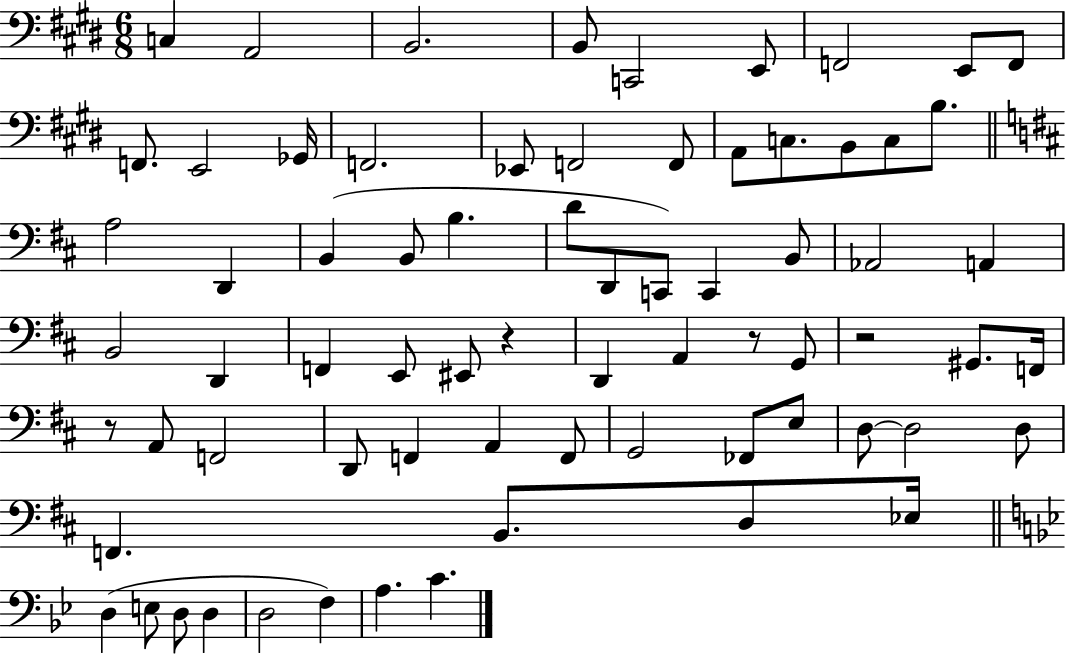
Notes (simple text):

C3/q A2/h B2/h. B2/e C2/h E2/e F2/h E2/e F2/e F2/e. E2/h Gb2/s F2/h. Eb2/e F2/h F2/e A2/e C3/e. B2/e C3/e B3/e. A3/h D2/q B2/q B2/e B3/q. D4/e D2/e C2/e C2/q B2/e Ab2/h A2/q B2/h D2/q F2/q E2/e E#2/e R/q D2/q A2/q R/e G2/e R/h G#2/e. F2/s R/e A2/e F2/h D2/e F2/q A2/q F2/e G2/h Fb2/e E3/e D3/e D3/h D3/e F2/q. B2/e. D3/e Eb3/s D3/q E3/e D3/e D3/q D3/h F3/q A3/q. C4/q.